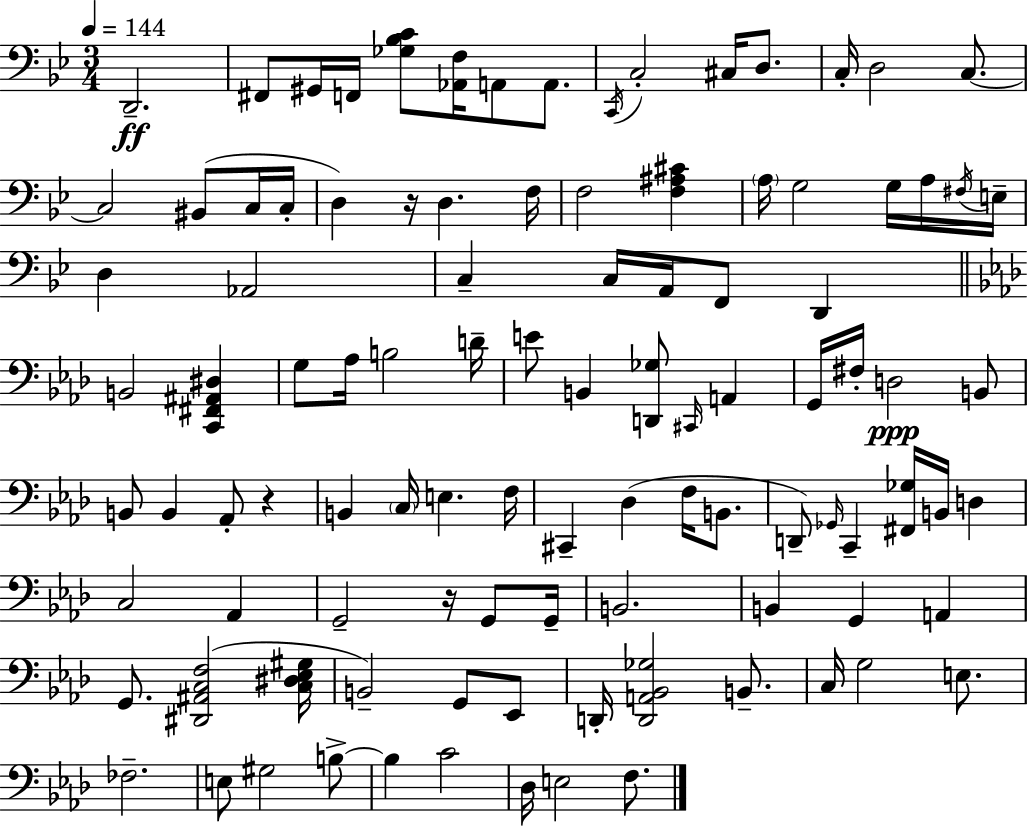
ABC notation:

X:1
T:
M:3/4
L:1/8
Q:1/4=144
K:Gm clef=bass
!ff!!tenuto!D,,6 | ^F,, ^G,,/2 =F,,/2 [_G,B,C] [_A,,=F,]/2 =A,, =A,,3/2 | {/C,,/2} .C,4 ^C,/2 D,3/2 | .C,/2 D,4 C,3/2- |
C,4 (^B,, C,/2 .C,/2 | D,2) z/2 D,3 F,/2 | F,4 [F,^A,^C]2 | A,/2 G,4 G,/2 A,/2 {/^F,/2} !tenuto!=E,/2 |
D,2 _A,,4 | !tenuto!C,2 C,/2 A,,/2 F,, D,,2 ||
K:Ab clef=bass
=B,,4 [C,,^F,,^A,,^D,]2 | G, A,/2 =B,4 !tenuto!=D/2 | =E =B,,2 [=D,,_G,] {^C,,/2} =A,,2 | G,,/2 .^F,/2 !ppp!=D,4 =B,, |
=B,, =B,,2 .A,, z2 | =B,,2 C,/2 =E,3 F,/2 | !tenuto!^C,,2 (D,2 F,/2 =B,,3/2 | !tenuto!=D,,) {_G,,/2} !tenuto!C,,2 [^F,,_G,]/2 =B,,/2 =D,2 |
C,4 A,,2 | !tenuto!G,,4 z/2 G,, !tenuto!G,,/2 | =B,,6 | =B,,2 G,,2 =A,,2 |
G,,3/2 ([^D,,^A,,C,F,]4 [C,^D,E,^G,]/2 | !tenuto!=B,,4) G,, E,, | .=D,,/2 [=D,,=A,,B,,_G,]4 !tenuto!=B,,3/2 | C,/2 G,4 =E,3/2 |
!tenuto!_F,6 | =E, ^G,4 !accent!=B,- | =B,2 C4 | D,/2 =E,4 F,3/2 |]